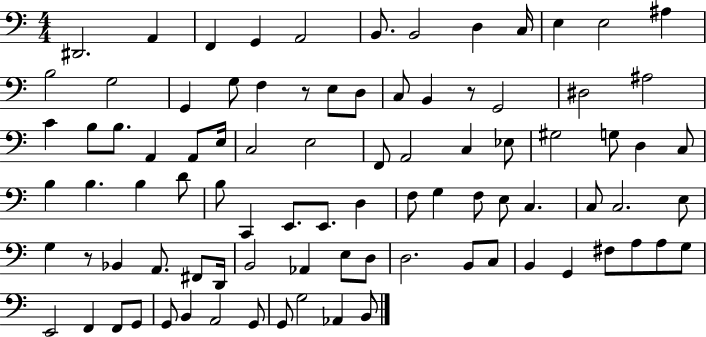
{
  \clef bass
  \numericTimeSignature
  \time 4/4
  \key c \major
  dis,2. a,4 | f,4 g,4 a,2 | b,8. b,2 d4 c16 | e4 e2 ais4 | \break b2 g2 | g,4 g8 f4 r8 e8 d8 | c8 b,4 r8 g,2 | dis2 ais2 | \break c'4 b8 b8. a,4 a,8 e16 | c2 e2 | f,8 a,2 c4 ees8 | gis2 g8 d4 c8 | \break b4 b4. b4 d'8 | b8 c,4 e,8. e,8. d4 | f8 g4 f8 e8 c4. | c8 c2. e8 | \break g4 r8 bes,4 a,8. fis,8 d,16 | b,2 aes,4 e8 d8 | d2. b,8 c8 | b,4 g,4 fis8 a8 a8 g8 | \break e,2 f,4 f,8 g,8 | g,8 b,4 a,2 g,8 | g,8 g2 aes,4 b,8 | \bar "|."
}